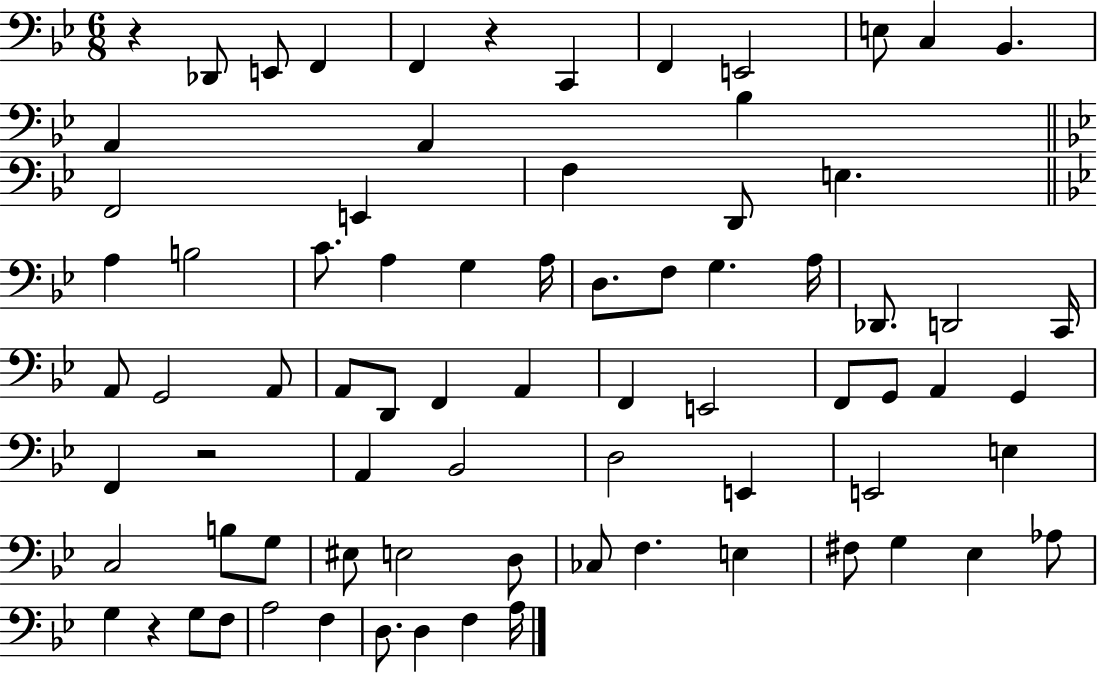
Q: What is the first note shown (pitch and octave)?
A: Db2